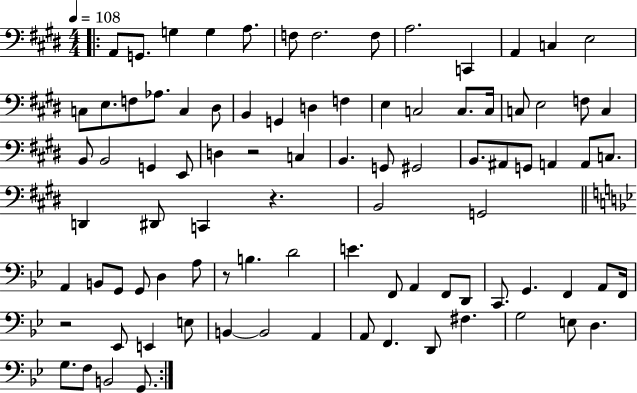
A2/e G2/e. G3/q G3/q A3/e. F3/e F3/h. F3/e A3/h. C2/q A2/q C3/q E3/h C3/e E3/e. F3/e Ab3/e. C3/q D#3/e B2/q G2/q D3/q F3/q E3/q C3/h C3/e. C3/s C3/e E3/h F3/e C3/q B2/e B2/h G2/q E2/e D3/q R/h C3/q B2/q. G2/e G#2/h B2/e. A#2/e G2/e A2/q A2/e C3/e. D2/q D#2/e C2/q R/q. B2/h G2/h A2/q B2/e G2/e G2/e D3/q A3/e R/e B3/q. D4/h E4/q. F2/e A2/q F2/e D2/e C2/e. G2/q. F2/q A2/e F2/s R/h Eb2/e E2/q E3/e B2/q B2/h A2/q A2/e F2/q. D2/e F#3/q. G3/h E3/e D3/q. G3/e. F3/e B2/h G2/e.